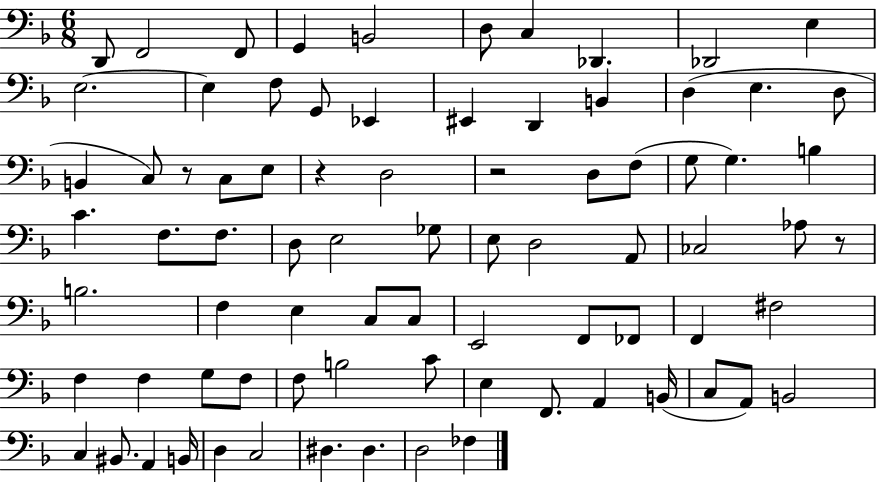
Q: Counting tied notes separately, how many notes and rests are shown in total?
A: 80